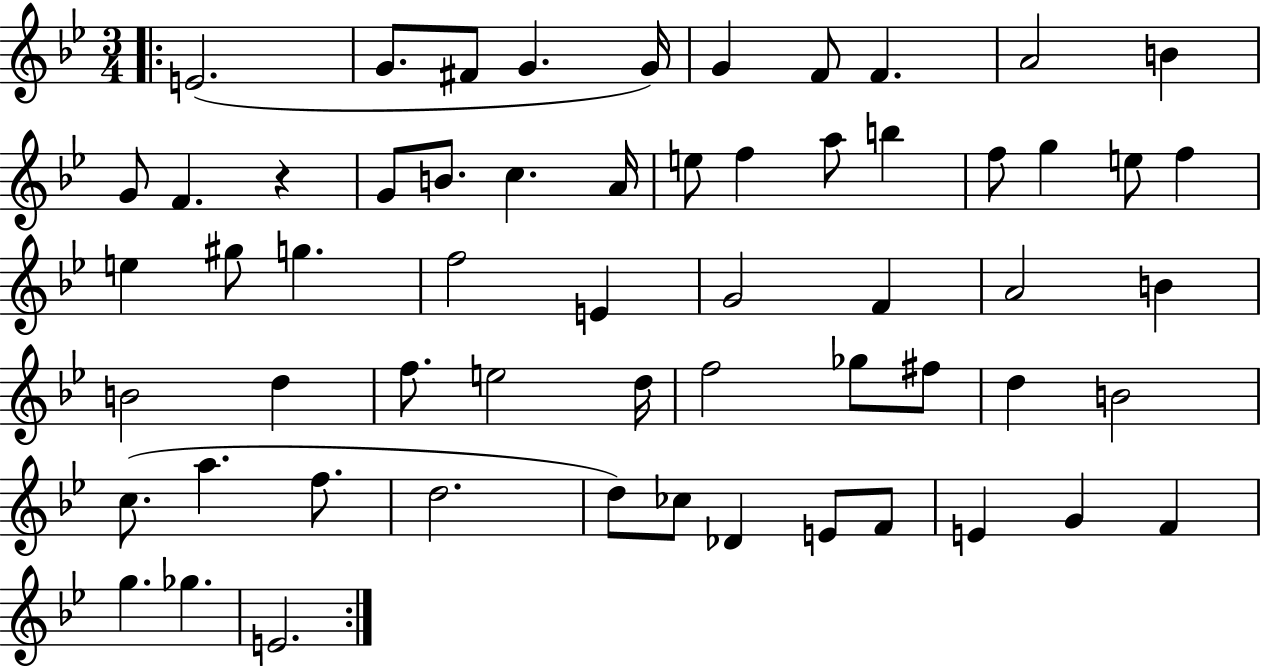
{
  \clef treble
  \numericTimeSignature
  \time 3/4
  \key bes \major
  \repeat volta 2 { \bar ".|:" e'2.( | g'8. fis'8 g'4. g'16) | g'4 f'8 f'4. | a'2 b'4 | \break g'8 f'4. r4 | g'8 b'8. c''4. a'16 | e''8 f''4 a''8 b''4 | f''8 g''4 e''8 f''4 | \break e''4 gis''8 g''4. | f''2 e'4 | g'2 f'4 | a'2 b'4 | \break b'2 d''4 | f''8. e''2 d''16 | f''2 ges''8 fis''8 | d''4 b'2 | \break c''8.( a''4. f''8. | d''2. | d''8) ces''8 des'4 e'8 f'8 | e'4 g'4 f'4 | \break g''4. ges''4. | e'2. | }
}